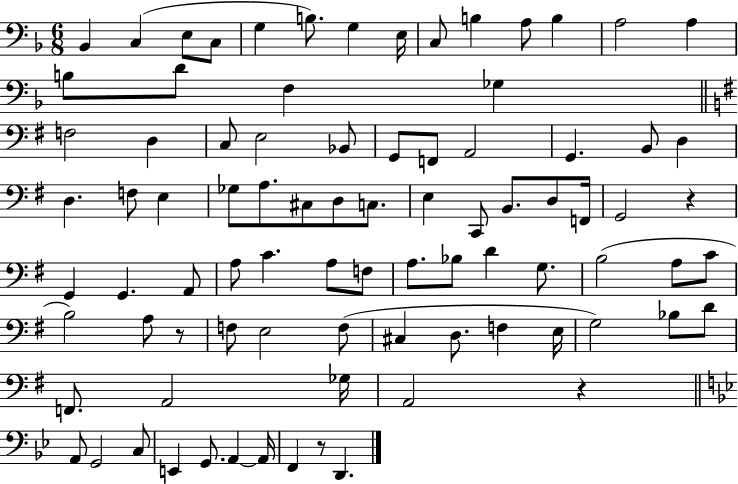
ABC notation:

X:1
T:
M:6/8
L:1/8
K:F clef=bass
B,,2 (C,2 E, C, | G,2 =B,3/2) G,2 E,/2 | C, =B,2 A, =B,2 | A,4 A,2 |
=B, D F,2 _G,2 ||
K:G clef=bass
=F,4 D,2 | C, E,4 _B,, | G,, =F,, A,,4 | G,,3 B,, D,2 |
D,3 =F, E,2 | _G, A,3/2 ^C, D, =C,3/2 | E,2 C,, B,,3/2 D, =F,,/2 | G,,4 z2 |
G,,2 G,,3 A,, | A, C3 A, =F, | A,3/2 _B, D2 G,3/2 | (B,4 A, C |
B,4) A, z | =F, E,4 (=F, | ^C,2 D,3/2 =F,2 E,/2 | G,4) _B, D |
=F,,3/2 A,,4 _G,/2 | A,,4 z2 ||
K:Gm clef=bass
A,, G,,4 C, | =E,,2 G,,3/2 A,,2- A,,/2 | F,,2 z D,,3 |]